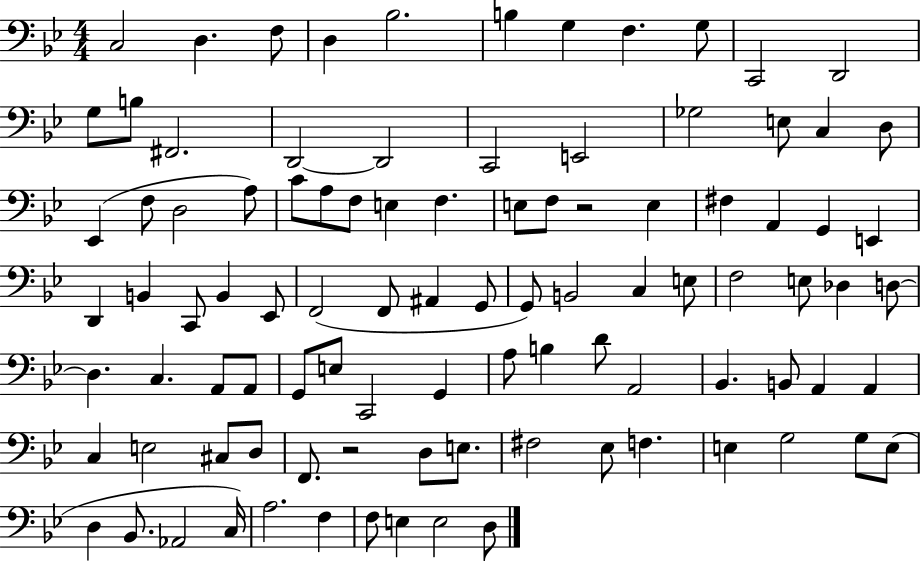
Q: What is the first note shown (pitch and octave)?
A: C3